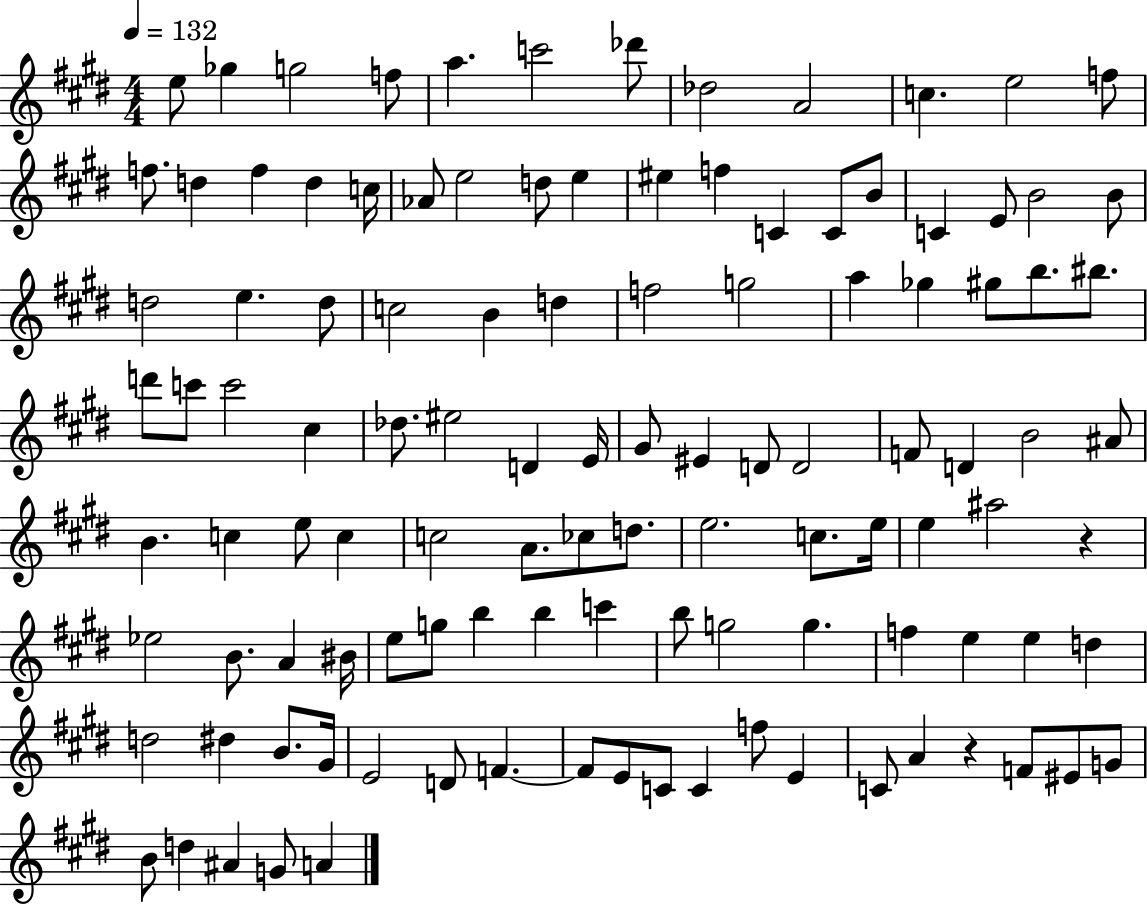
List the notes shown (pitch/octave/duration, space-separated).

E5/e Gb5/q G5/h F5/e A5/q. C6/h Db6/e Db5/h A4/h C5/q. E5/h F5/e F5/e. D5/q F5/q D5/q C5/s Ab4/e E5/h D5/e E5/q E#5/q F5/q C4/q C4/e B4/e C4/q E4/e B4/h B4/e D5/h E5/q. D5/e C5/h B4/q D5/q F5/h G5/h A5/q Gb5/q G#5/e B5/e. B#5/e. D6/e C6/e C6/h C#5/q Db5/e. E#5/h D4/q E4/s G#4/e E#4/q D4/e D4/h F4/e D4/q B4/h A#4/e B4/q. C5/q E5/e C5/q C5/h A4/e. Cb5/e D5/e. E5/h. C5/e. E5/s E5/q A#5/h R/q Eb5/h B4/e. A4/q B#4/s E5/e G5/e B5/q B5/q C6/q B5/e G5/h G5/q. F5/q E5/q E5/q D5/q D5/h D#5/q B4/e. G#4/s E4/h D4/e F4/q. F4/e E4/e C4/e C4/q F5/e E4/q C4/e A4/q R/q F4/e E#4/e G4/e B4/e D5/q A#4/q G4/e A4/q